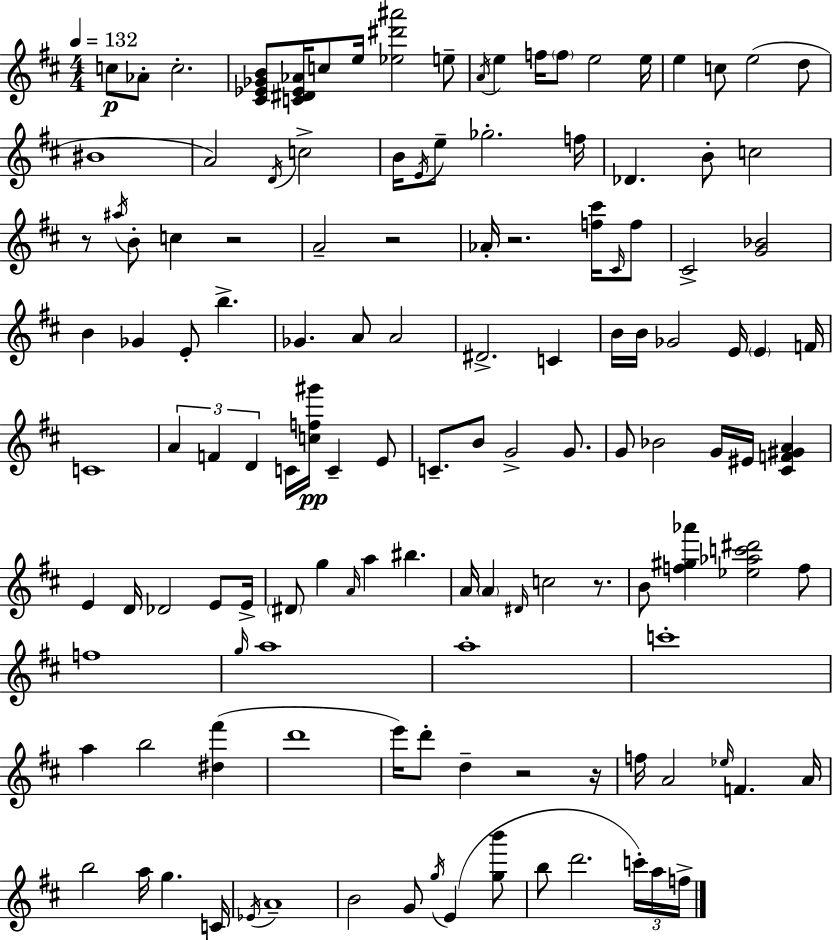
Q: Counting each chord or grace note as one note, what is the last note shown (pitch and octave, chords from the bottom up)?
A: F5